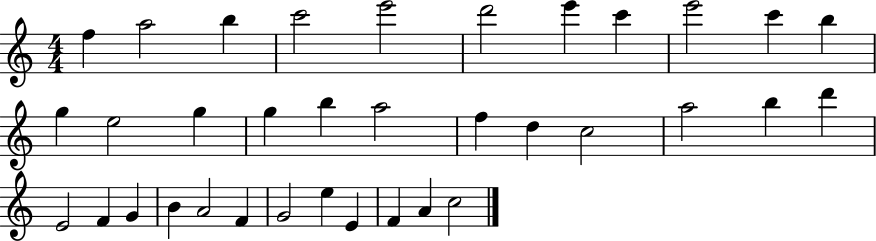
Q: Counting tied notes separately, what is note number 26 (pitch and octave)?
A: G4